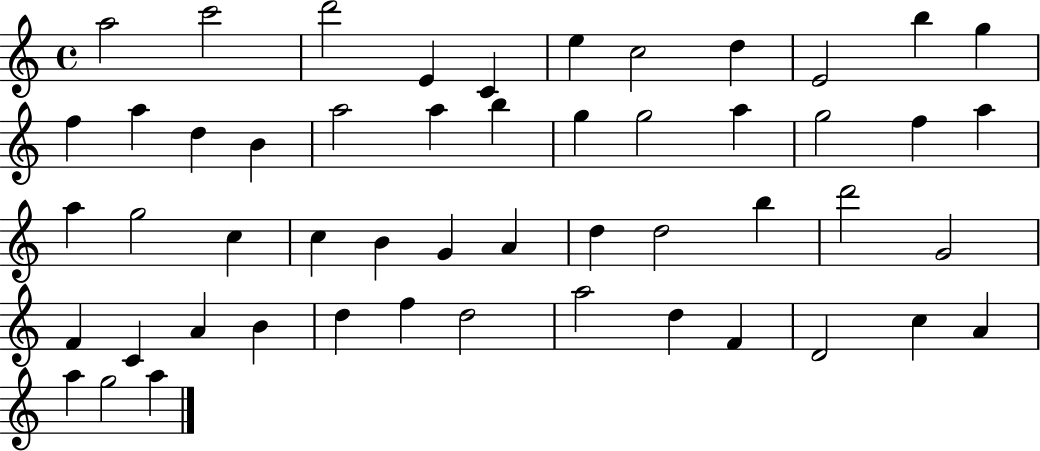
X:1
T:
M:C
L:1/8
K:C
a4 c'4 | d'4 E2 C2 | e2 c4 d2 | E4 b2 g2 |
f2 a2 d2 B2 | a4 a2 b2 | g2 g4 a2 | g4 f2 a2 |
a2 g4 c2 | c2 B2 G2 A2 | d2 d4 b2 | d'4 G4 |
F2 C2 A2 B2 | d2 f2 d4 | a4 d2 F2 | D4 c2 A2 |
a2 g4 a2 |]